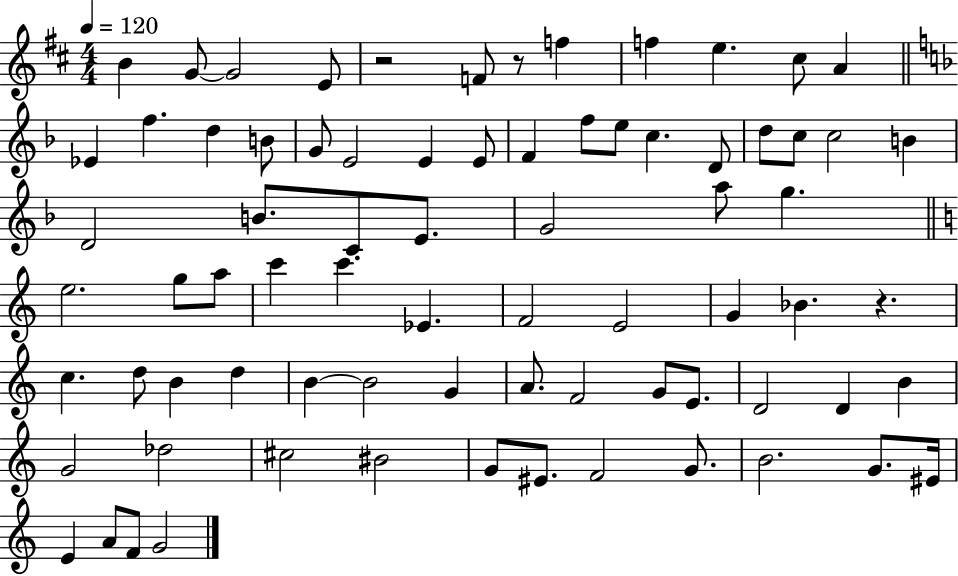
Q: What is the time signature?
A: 4/4